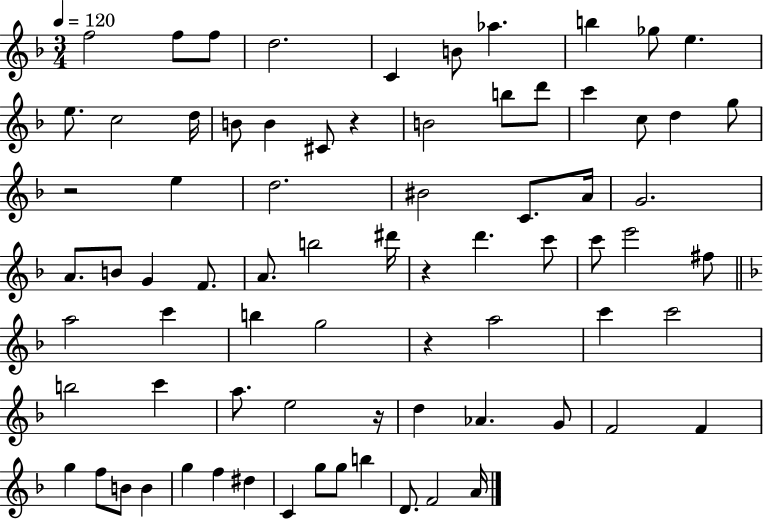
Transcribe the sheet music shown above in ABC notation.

X:1
T:
M:3/4
L:1/8
Q:1/4=120
K:F
f4 f f | d6 | C2 =B _a3 | =b2 _g e3 |
e3/2 c4 d/2 | =B =B2 ^C z2 | =B4 =b d' | c'2 c d2 g |
z4 e2 | d6 | ^B4 C3/2 A/2 | G6 |
A3/2 =B G2 F3/2 | A3/2 =b4 ^d'/2 | z2 d'3 c' | c' e'4 ^f ||
K:Dm
a4 c'2 | =b2 g4 | z2 a4 | c'2 c'4 |
=b4 c'2 | a3/2 e4 z/2 | d2 _A3 G | F4 F2 |
g2 f =B =B2 | g2 f2 ^d2 | C2 g g =b2 | D3/2 F4 A/2 |]